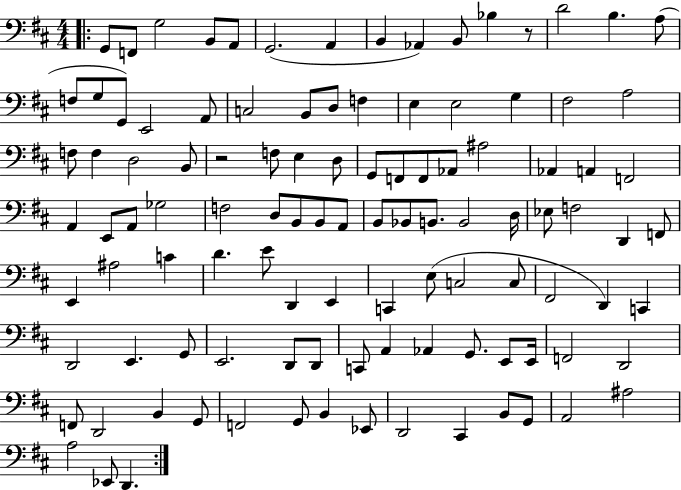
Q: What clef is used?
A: bass